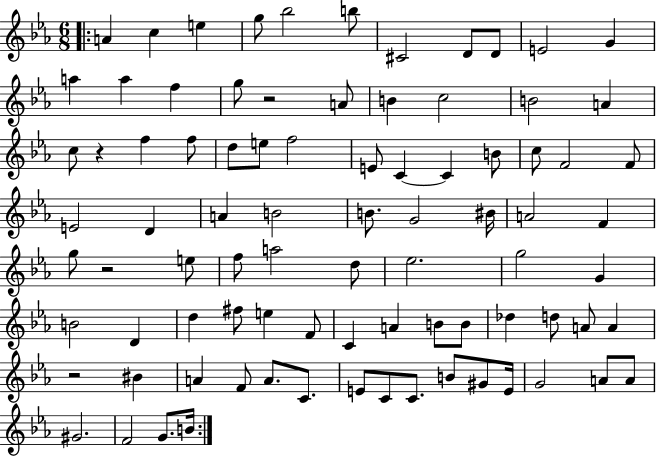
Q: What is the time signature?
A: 6/8